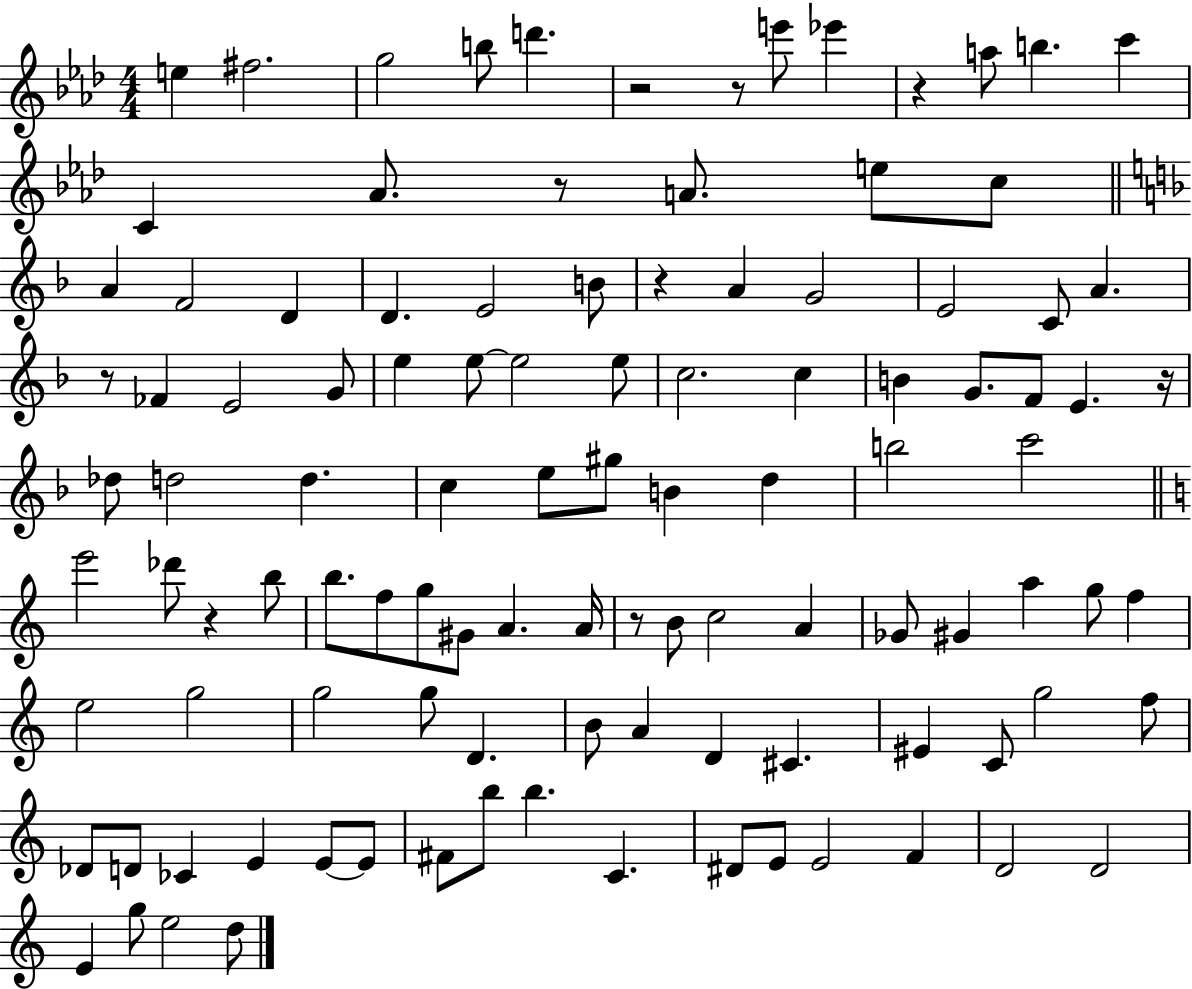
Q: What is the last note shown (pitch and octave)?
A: D5